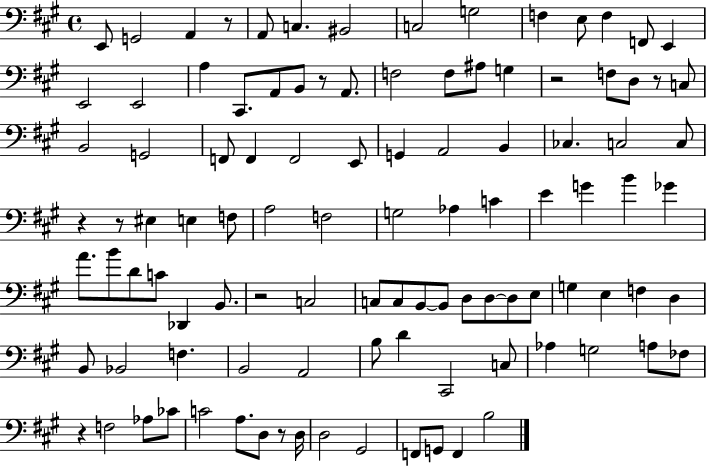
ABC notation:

X:1
T:
M:C
L:1/8
K:A clef=bass
E,, =G,,4 A,,2 z | A,, =C,3 ^B,,4 | =C,4 =G,4 | =F,2 E, =F,2 =F,, E,,2 |
E,,4 E,,4 | A,2 C,,3/2 A,, B,, z A,,3/2 | =F,4 =F, ^A, =G,2 | z4 =F, D, z =C, |
B,,4 =G,,4 | =F,, =F,,2 =F,,4 E,, | =G,,2 A,,4 B,,2 | _C,3 =C,4 =C, |
z2 z ^E,2 =E,2 =F, | A,4 =F,4 | =G,4 _A,2 =C2 | E2 =G2 B2 _G2 |
A3/2 B D =C _D,,2 B,,3/2 | z4 =C,4 | =C, =C, B,,- B,, D, D,- D, E, | =G,2 E,2 =F,2 D,2 |
B,, _B,,4 =F,3 | B,,4 A,,4 | B, D2 C,,4 =C, | _A,2 =G,4 =A, _F, |
z2 =F,4 _A, _C | =C4 A,3/2 D, z D,/2 | D,4 G,,4 | =F,, =G,, =F,,2 B,4 |]